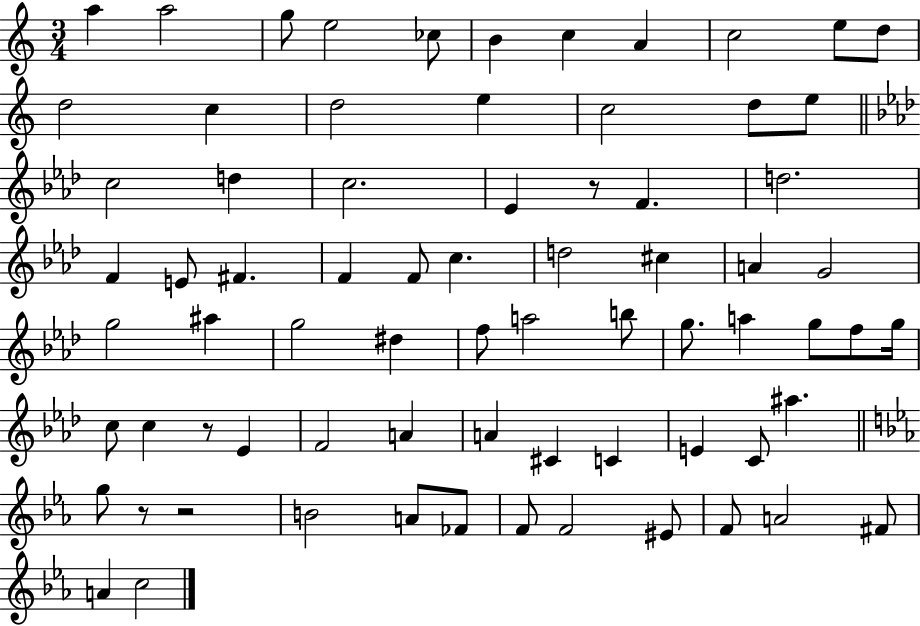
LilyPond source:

{
  \clef treble
  \numericTimeSignature
  \time 3/4
  \key c \major
  a''4 a''2 | g''8 e''2 ces''8 | b'4 c''4 a'4 | c''2 e''8 d''8 | \break d''2 c''4 | d''2 e''4 | c''2 d''8 e''8 | \bar "||" \break \key aes \major c''2 d''4 | c''2. | ees'4 r8 f'4. | d''2. | \break f'4 e'8 fis'4. | f'4 f'8 c''4. | d''2 cis''4 | a'4 g'2 | \break g''2 ais''4 | g''2 dis''4 | f''8 a''2 b''8 | g''8. a''4 g''8 f''8 g''16 | \break c''8 c''4 r8 ees'4 | f'2 a'4 | a'4 cis'4 c'4 | e'4 c'8 ais''4. | \break \bar "||" \break \key ees \major g''8 r8 r2 | b'2 a'8 fes'8 | f'8 f'2 eis'8 | f'8 a'2 fis'8 | \break a'4 c''2 | \bar "|."
}